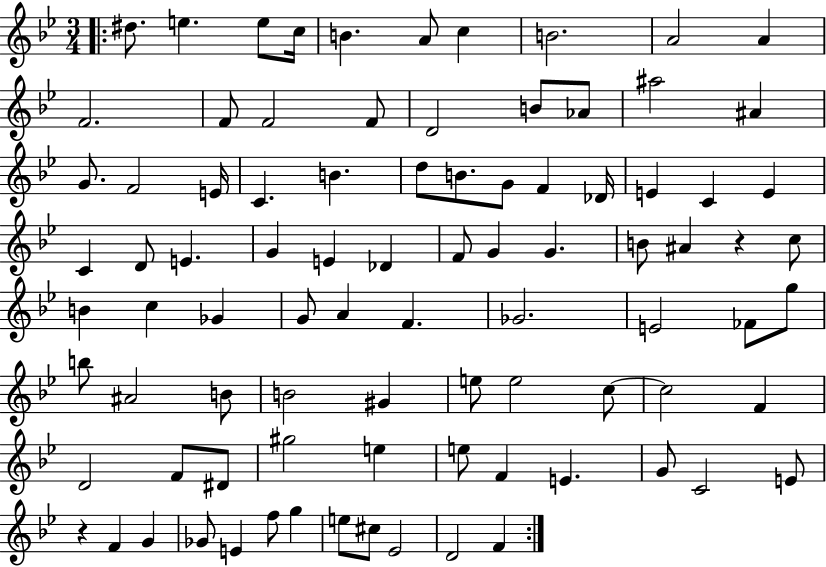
{
  \clef treble
  \numericTimeSignature
  \time 3/4
  \key bes \major
  \repeat volta 2 { \bar ".|:" dis''8. e''4. e''8 c''16 | b'4. a'8 c''4 | b'2. | a'2 a'4 | \break f'2. | f'8 f'2 f'8 | d'2 b'8 aes'8 | ais''2 ais'4 | \break g'8. f'2 e'16 | c'4. b'4. | d''8 b'8. g'8 f'4 des'16 | e'4 c'4 e'4 | \break c'4 d'8 e'4. | g'4 e'4 des'4 | f'8 g'4 g'4. | b'8 ais'4 r4 c''8 | \break b'4 c''4 ges'4 | g'8 a'4 f'4. | ges'2. | e'2 fes'8 g''8 | \break b''8 ais'2 b'8 | b'2 gis'4 | e''8 e''2 c''8~ | c''2 f'4 | \break d'2 f'8 dis'8 | gis''2 e''4 | e''8 f'4 e'4. | g'8 c'2 e'8 | \break r4 f'4 g'4 | ges'8 e'4 f''8 g''4 | e''8 cis''8 ees'2 | d'2 f'4 | \break }
}